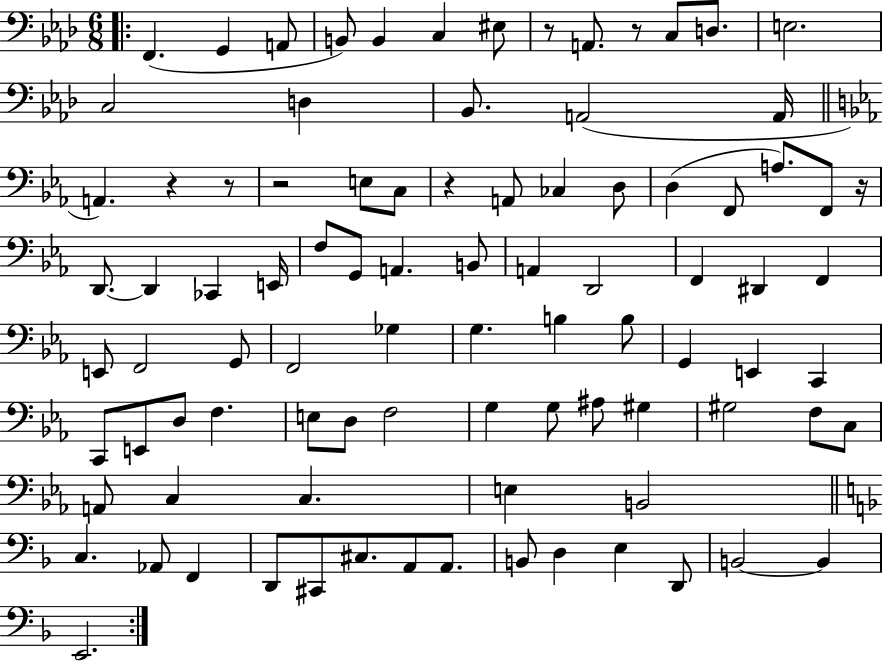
F2/q. G2/q A2/e B2/e B2/q C3/q E#3/e R/e A2/e. R/e C3/e D3/e. E3/h. C3/h D3/q Bb2/e. A2/h A2/s A2/q. R/q R/e R/h E3/e C3/e R/q A2/e Cb3/q D3/e D3/q F2/e A3/e. F2/e R/s D2/e. D2/q Cb2/q E2/s F3/e G2/e A2/q. B2/e A2/q D2/h F2/q D#2/q F2/q E2/e F2/h G2/e F2/h Gb3/q G3/q. B3/q B3/e G2/q E2/q C2/q C2/e E2/e D3/e F3/q. E3/e D3/e F3/h G3/q G3/e A#3/e G#3/q G#3/h F3/e C3/e A2/e C3/q C3/q. E3/q B2/h C3/q. Ab2/e F2/q D2/e C#2/e C#3/e. A2/e A2/e. B2/e D3/q E3/q D2/e B2/h B2/q E2/h.